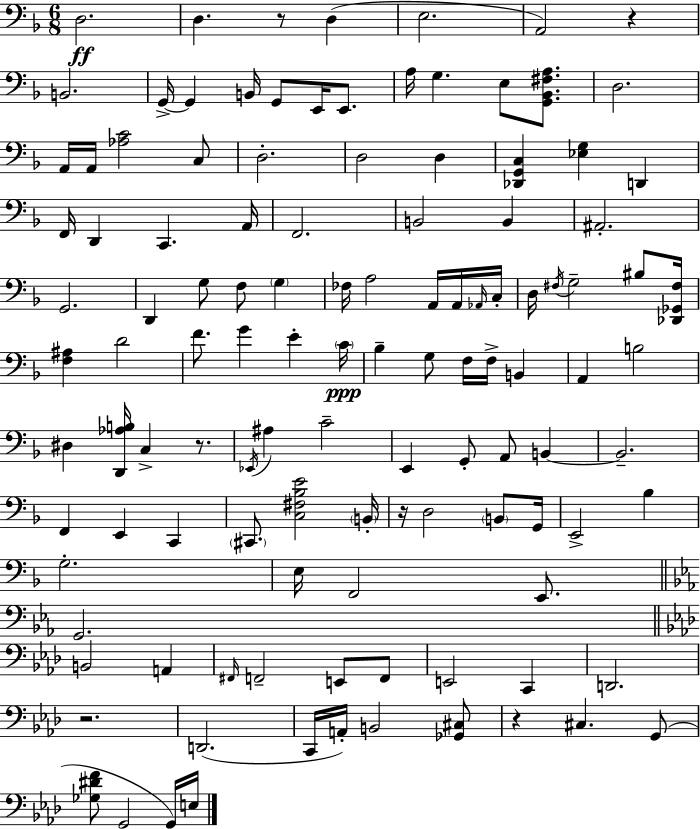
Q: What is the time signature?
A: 6/8